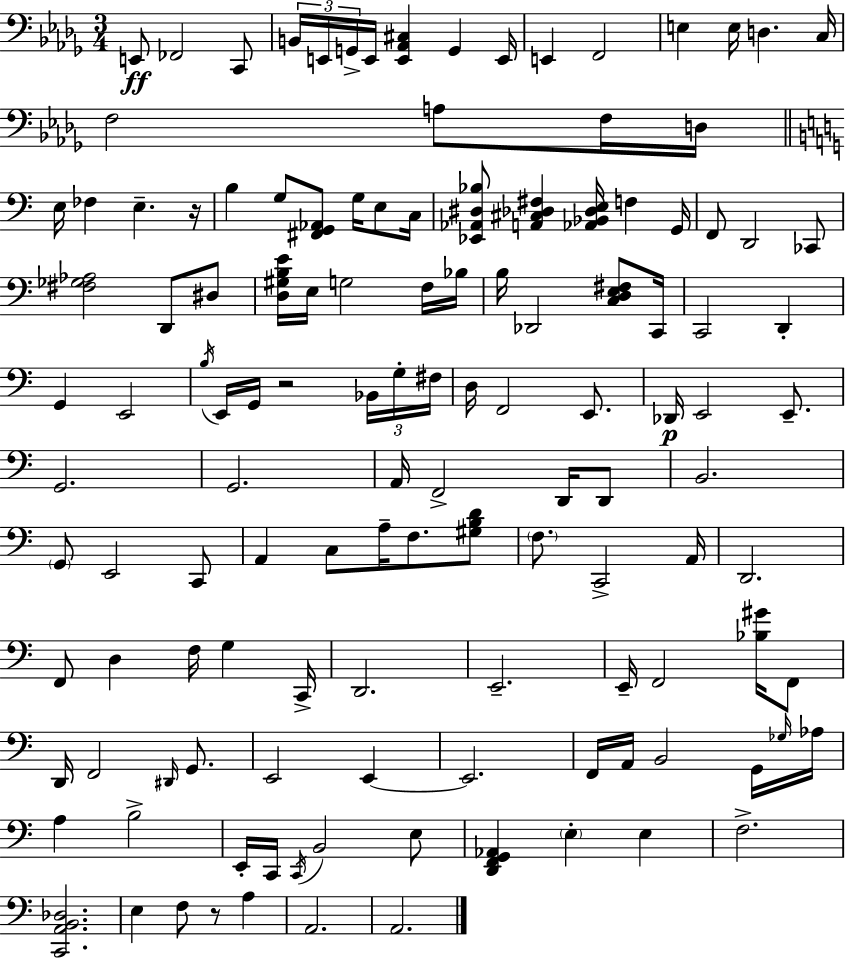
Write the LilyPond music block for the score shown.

{
  \clef bass
  \numericTimeSignature
  \time 3/4
  \key bes \minor
  e,8\ff fes,2 c,8 | \tuplet 3/2 { b,16 e,16 g,16-> } e,16 <e, aes, cis>4 g,4 e,16 | e,4 f,2 | e4 e16 d4. c16 | \break f2 a8 f16 d16 | \bar "||" \break \key c \major e16 fes4 e4.-- r16 | b4 g8 <fis, g, aes,>8 g16 e8 c16 | <ees, aes, dis bes>8 <a, cis des fis>4 <aes, bes, des e>16 f4 g,16 | f,8 d,2 ces,8 | \break <fis ges aes>2 d,8 dis8 | <d gis b e'>16 e16 g2 f16 bes16 | b16 des,2 <c d e fis>8 c,16 | c,2 d,4-. | \break g,4 e,2 | \acciaccatura { b16 } e,16 g,16 r2 \tuplet 3/2 { bes,16 g16-. fis16 } | d16 f,2 e,8. | des,16\p e,2 e,8.-- | \break g,2. | g,2. | a,16 f,2-> d,16 d,8 | b,2. | \break \parenthesize g,8 e,2 c,8 | a,4 c8 a16-- f8. <gis b d'>8 | \parenthesize f8. c,2-> a,16 | d,2. | \break f,8 d4 f16 g4 c,16-> | d,2. | e,2.-- | e,16-- f,2 <bes gis'>16 f,8 | \break d,16 f,2 \grace { dis,16 } g,8. | e,2 e,4~ | e,2. | f,16 a,16 b,2 g,16 \grace { ges16 } aes16 | \break a4 b2-> | e,16-. c,16 \acciaccatura { c,16 } b,2 e8 | <d, f, g, aes,>4 \parenthesize e4-. e4 | f2.-> | \break <c, a, b, des>2. | e4 f8 r8 a4 | a,2. | a,2. | \break \bar "|."
}